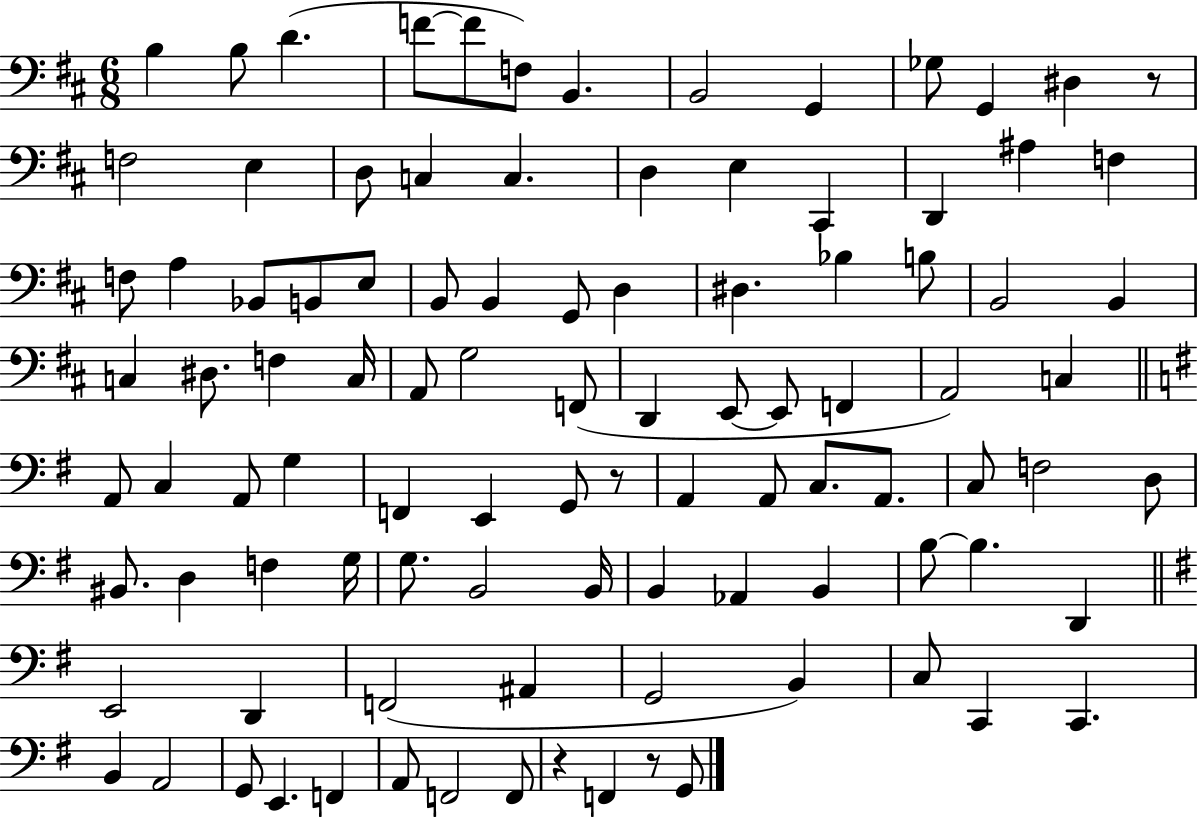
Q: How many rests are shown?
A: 4